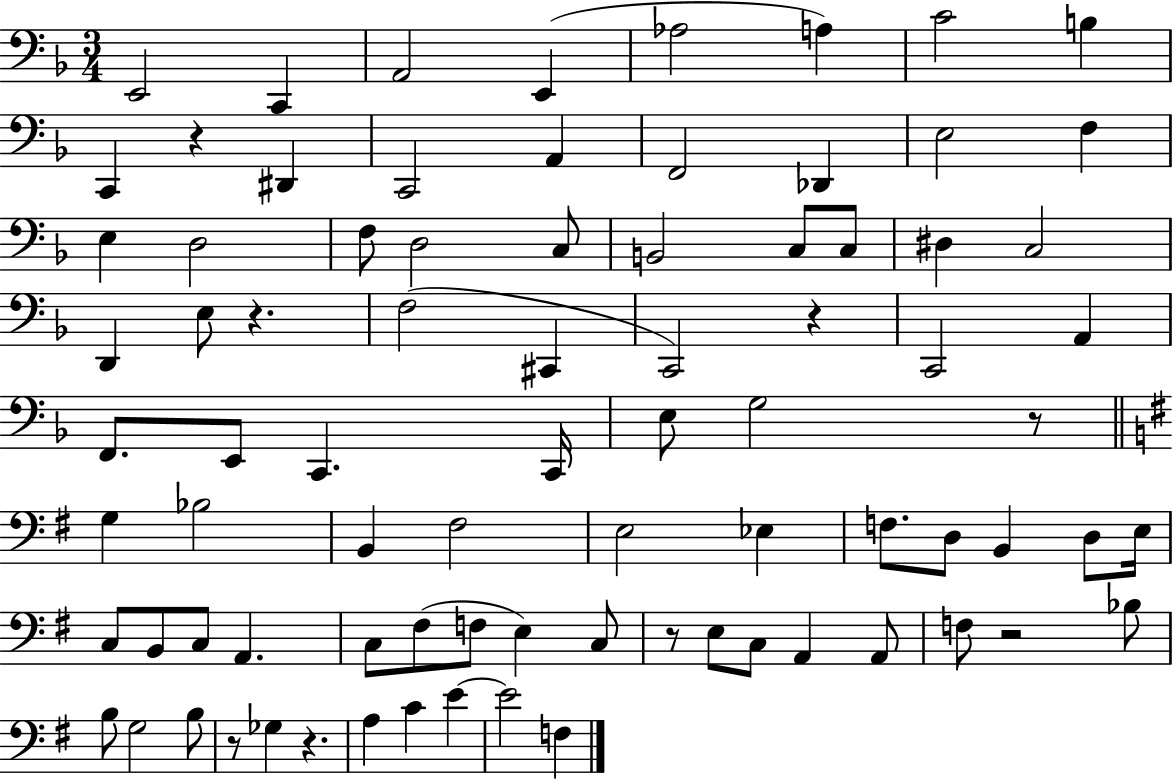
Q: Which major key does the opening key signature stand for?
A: F major